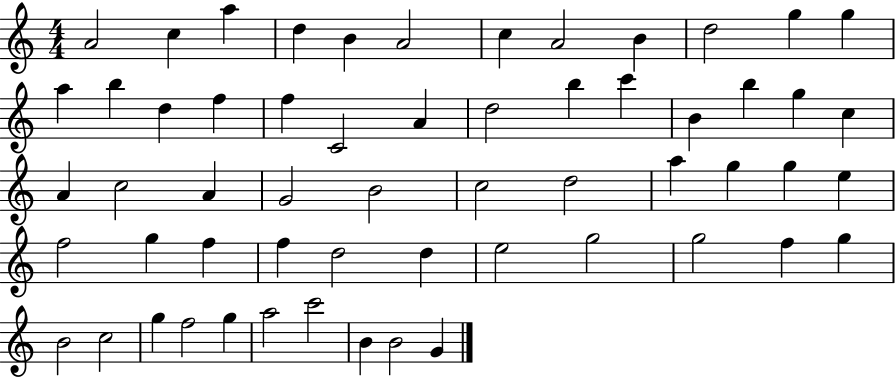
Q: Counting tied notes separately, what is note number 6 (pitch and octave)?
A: A4